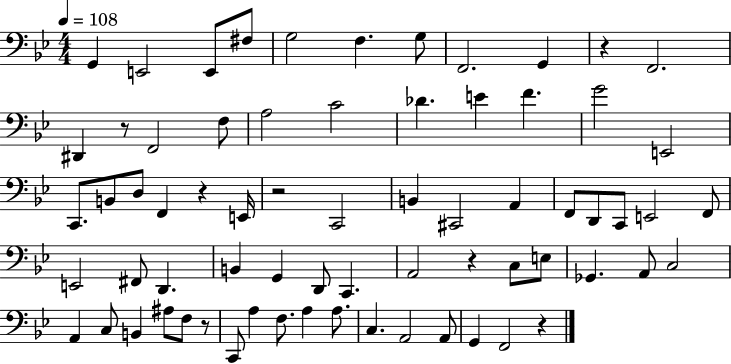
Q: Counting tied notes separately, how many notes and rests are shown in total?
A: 69